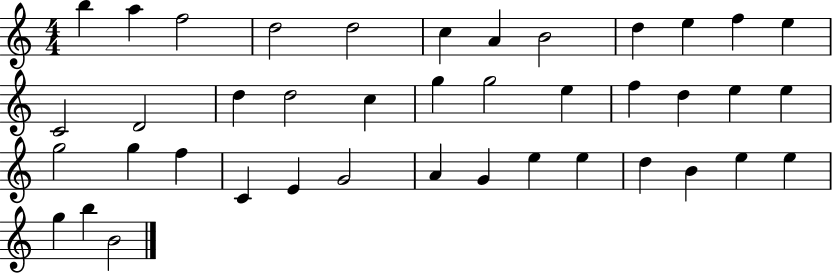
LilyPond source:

{
  \clef treble
  \numericTimeSignature
  \time 4/4
  \key c \major
  b''4 a''4 f''2 | d''2 d''2 | c''4 a'4 b'2 | d''4 e''4 f''4 e''4 | \break c'2 d'2 | d''4 d''2 c''4 | g''4 g''2 e''4 | f''4 d''4 e''4 e''4 | \break g''2 g''4 f''4 | c'4 e'4 g'2 | a'4 g'4 e''4 e''4 | d''4 b'4 e''4 e''4 | \break g''4 b''4 b'2 | \bar "|."
}